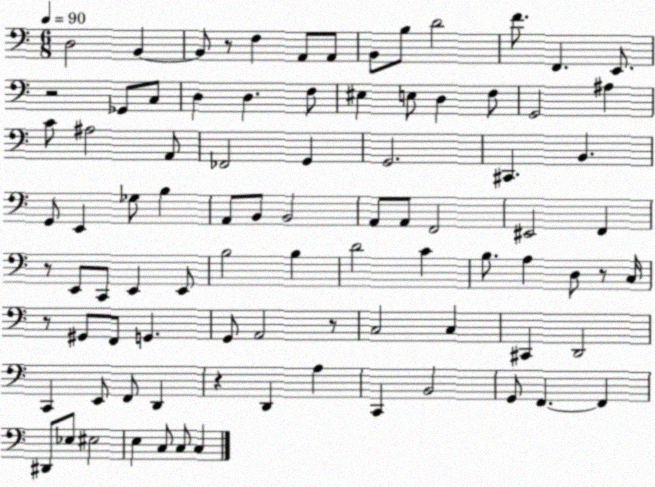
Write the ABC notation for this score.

X:1
T:
M:6/8
L:1/8
Q:1/4=90
K:C clef=bass
D,4 B,,2- | B,, z F,2 A,, A,, | B,, B, D4 | F3/2 F,,3 E,,3/2 |
z4 _G,, C, | D,2 D,3 F, | ^E,2 =E, D,2 F, | G,,4 ^A,2 |
C ^A,4 =A,, | _F,,4 G,,2 | G,,6 | ^C,,3 B,,3 |
G,, E,,2 _G, B,2 | A,, B,, B,,4 | A,, A,, F,,4 | ^E,,4 F,,2 |
z E,, C,, E,,2 E,, | B,4 B,2 | D4 C2 | B,3/2 A,2 D, z C,/2 |
z ^G,, F,, =G,,3 | G,, A,,4 z | C,4 C,2 | ^C,,2 D,,4 |
C,,2 E,, F,, D,,2 | z2 D,,2 A,2 | C,,2 B,,4 | G,, F,,3- F,,2 |
^D,, _E, ^E,4 | E,2 C, C, C,2 |]